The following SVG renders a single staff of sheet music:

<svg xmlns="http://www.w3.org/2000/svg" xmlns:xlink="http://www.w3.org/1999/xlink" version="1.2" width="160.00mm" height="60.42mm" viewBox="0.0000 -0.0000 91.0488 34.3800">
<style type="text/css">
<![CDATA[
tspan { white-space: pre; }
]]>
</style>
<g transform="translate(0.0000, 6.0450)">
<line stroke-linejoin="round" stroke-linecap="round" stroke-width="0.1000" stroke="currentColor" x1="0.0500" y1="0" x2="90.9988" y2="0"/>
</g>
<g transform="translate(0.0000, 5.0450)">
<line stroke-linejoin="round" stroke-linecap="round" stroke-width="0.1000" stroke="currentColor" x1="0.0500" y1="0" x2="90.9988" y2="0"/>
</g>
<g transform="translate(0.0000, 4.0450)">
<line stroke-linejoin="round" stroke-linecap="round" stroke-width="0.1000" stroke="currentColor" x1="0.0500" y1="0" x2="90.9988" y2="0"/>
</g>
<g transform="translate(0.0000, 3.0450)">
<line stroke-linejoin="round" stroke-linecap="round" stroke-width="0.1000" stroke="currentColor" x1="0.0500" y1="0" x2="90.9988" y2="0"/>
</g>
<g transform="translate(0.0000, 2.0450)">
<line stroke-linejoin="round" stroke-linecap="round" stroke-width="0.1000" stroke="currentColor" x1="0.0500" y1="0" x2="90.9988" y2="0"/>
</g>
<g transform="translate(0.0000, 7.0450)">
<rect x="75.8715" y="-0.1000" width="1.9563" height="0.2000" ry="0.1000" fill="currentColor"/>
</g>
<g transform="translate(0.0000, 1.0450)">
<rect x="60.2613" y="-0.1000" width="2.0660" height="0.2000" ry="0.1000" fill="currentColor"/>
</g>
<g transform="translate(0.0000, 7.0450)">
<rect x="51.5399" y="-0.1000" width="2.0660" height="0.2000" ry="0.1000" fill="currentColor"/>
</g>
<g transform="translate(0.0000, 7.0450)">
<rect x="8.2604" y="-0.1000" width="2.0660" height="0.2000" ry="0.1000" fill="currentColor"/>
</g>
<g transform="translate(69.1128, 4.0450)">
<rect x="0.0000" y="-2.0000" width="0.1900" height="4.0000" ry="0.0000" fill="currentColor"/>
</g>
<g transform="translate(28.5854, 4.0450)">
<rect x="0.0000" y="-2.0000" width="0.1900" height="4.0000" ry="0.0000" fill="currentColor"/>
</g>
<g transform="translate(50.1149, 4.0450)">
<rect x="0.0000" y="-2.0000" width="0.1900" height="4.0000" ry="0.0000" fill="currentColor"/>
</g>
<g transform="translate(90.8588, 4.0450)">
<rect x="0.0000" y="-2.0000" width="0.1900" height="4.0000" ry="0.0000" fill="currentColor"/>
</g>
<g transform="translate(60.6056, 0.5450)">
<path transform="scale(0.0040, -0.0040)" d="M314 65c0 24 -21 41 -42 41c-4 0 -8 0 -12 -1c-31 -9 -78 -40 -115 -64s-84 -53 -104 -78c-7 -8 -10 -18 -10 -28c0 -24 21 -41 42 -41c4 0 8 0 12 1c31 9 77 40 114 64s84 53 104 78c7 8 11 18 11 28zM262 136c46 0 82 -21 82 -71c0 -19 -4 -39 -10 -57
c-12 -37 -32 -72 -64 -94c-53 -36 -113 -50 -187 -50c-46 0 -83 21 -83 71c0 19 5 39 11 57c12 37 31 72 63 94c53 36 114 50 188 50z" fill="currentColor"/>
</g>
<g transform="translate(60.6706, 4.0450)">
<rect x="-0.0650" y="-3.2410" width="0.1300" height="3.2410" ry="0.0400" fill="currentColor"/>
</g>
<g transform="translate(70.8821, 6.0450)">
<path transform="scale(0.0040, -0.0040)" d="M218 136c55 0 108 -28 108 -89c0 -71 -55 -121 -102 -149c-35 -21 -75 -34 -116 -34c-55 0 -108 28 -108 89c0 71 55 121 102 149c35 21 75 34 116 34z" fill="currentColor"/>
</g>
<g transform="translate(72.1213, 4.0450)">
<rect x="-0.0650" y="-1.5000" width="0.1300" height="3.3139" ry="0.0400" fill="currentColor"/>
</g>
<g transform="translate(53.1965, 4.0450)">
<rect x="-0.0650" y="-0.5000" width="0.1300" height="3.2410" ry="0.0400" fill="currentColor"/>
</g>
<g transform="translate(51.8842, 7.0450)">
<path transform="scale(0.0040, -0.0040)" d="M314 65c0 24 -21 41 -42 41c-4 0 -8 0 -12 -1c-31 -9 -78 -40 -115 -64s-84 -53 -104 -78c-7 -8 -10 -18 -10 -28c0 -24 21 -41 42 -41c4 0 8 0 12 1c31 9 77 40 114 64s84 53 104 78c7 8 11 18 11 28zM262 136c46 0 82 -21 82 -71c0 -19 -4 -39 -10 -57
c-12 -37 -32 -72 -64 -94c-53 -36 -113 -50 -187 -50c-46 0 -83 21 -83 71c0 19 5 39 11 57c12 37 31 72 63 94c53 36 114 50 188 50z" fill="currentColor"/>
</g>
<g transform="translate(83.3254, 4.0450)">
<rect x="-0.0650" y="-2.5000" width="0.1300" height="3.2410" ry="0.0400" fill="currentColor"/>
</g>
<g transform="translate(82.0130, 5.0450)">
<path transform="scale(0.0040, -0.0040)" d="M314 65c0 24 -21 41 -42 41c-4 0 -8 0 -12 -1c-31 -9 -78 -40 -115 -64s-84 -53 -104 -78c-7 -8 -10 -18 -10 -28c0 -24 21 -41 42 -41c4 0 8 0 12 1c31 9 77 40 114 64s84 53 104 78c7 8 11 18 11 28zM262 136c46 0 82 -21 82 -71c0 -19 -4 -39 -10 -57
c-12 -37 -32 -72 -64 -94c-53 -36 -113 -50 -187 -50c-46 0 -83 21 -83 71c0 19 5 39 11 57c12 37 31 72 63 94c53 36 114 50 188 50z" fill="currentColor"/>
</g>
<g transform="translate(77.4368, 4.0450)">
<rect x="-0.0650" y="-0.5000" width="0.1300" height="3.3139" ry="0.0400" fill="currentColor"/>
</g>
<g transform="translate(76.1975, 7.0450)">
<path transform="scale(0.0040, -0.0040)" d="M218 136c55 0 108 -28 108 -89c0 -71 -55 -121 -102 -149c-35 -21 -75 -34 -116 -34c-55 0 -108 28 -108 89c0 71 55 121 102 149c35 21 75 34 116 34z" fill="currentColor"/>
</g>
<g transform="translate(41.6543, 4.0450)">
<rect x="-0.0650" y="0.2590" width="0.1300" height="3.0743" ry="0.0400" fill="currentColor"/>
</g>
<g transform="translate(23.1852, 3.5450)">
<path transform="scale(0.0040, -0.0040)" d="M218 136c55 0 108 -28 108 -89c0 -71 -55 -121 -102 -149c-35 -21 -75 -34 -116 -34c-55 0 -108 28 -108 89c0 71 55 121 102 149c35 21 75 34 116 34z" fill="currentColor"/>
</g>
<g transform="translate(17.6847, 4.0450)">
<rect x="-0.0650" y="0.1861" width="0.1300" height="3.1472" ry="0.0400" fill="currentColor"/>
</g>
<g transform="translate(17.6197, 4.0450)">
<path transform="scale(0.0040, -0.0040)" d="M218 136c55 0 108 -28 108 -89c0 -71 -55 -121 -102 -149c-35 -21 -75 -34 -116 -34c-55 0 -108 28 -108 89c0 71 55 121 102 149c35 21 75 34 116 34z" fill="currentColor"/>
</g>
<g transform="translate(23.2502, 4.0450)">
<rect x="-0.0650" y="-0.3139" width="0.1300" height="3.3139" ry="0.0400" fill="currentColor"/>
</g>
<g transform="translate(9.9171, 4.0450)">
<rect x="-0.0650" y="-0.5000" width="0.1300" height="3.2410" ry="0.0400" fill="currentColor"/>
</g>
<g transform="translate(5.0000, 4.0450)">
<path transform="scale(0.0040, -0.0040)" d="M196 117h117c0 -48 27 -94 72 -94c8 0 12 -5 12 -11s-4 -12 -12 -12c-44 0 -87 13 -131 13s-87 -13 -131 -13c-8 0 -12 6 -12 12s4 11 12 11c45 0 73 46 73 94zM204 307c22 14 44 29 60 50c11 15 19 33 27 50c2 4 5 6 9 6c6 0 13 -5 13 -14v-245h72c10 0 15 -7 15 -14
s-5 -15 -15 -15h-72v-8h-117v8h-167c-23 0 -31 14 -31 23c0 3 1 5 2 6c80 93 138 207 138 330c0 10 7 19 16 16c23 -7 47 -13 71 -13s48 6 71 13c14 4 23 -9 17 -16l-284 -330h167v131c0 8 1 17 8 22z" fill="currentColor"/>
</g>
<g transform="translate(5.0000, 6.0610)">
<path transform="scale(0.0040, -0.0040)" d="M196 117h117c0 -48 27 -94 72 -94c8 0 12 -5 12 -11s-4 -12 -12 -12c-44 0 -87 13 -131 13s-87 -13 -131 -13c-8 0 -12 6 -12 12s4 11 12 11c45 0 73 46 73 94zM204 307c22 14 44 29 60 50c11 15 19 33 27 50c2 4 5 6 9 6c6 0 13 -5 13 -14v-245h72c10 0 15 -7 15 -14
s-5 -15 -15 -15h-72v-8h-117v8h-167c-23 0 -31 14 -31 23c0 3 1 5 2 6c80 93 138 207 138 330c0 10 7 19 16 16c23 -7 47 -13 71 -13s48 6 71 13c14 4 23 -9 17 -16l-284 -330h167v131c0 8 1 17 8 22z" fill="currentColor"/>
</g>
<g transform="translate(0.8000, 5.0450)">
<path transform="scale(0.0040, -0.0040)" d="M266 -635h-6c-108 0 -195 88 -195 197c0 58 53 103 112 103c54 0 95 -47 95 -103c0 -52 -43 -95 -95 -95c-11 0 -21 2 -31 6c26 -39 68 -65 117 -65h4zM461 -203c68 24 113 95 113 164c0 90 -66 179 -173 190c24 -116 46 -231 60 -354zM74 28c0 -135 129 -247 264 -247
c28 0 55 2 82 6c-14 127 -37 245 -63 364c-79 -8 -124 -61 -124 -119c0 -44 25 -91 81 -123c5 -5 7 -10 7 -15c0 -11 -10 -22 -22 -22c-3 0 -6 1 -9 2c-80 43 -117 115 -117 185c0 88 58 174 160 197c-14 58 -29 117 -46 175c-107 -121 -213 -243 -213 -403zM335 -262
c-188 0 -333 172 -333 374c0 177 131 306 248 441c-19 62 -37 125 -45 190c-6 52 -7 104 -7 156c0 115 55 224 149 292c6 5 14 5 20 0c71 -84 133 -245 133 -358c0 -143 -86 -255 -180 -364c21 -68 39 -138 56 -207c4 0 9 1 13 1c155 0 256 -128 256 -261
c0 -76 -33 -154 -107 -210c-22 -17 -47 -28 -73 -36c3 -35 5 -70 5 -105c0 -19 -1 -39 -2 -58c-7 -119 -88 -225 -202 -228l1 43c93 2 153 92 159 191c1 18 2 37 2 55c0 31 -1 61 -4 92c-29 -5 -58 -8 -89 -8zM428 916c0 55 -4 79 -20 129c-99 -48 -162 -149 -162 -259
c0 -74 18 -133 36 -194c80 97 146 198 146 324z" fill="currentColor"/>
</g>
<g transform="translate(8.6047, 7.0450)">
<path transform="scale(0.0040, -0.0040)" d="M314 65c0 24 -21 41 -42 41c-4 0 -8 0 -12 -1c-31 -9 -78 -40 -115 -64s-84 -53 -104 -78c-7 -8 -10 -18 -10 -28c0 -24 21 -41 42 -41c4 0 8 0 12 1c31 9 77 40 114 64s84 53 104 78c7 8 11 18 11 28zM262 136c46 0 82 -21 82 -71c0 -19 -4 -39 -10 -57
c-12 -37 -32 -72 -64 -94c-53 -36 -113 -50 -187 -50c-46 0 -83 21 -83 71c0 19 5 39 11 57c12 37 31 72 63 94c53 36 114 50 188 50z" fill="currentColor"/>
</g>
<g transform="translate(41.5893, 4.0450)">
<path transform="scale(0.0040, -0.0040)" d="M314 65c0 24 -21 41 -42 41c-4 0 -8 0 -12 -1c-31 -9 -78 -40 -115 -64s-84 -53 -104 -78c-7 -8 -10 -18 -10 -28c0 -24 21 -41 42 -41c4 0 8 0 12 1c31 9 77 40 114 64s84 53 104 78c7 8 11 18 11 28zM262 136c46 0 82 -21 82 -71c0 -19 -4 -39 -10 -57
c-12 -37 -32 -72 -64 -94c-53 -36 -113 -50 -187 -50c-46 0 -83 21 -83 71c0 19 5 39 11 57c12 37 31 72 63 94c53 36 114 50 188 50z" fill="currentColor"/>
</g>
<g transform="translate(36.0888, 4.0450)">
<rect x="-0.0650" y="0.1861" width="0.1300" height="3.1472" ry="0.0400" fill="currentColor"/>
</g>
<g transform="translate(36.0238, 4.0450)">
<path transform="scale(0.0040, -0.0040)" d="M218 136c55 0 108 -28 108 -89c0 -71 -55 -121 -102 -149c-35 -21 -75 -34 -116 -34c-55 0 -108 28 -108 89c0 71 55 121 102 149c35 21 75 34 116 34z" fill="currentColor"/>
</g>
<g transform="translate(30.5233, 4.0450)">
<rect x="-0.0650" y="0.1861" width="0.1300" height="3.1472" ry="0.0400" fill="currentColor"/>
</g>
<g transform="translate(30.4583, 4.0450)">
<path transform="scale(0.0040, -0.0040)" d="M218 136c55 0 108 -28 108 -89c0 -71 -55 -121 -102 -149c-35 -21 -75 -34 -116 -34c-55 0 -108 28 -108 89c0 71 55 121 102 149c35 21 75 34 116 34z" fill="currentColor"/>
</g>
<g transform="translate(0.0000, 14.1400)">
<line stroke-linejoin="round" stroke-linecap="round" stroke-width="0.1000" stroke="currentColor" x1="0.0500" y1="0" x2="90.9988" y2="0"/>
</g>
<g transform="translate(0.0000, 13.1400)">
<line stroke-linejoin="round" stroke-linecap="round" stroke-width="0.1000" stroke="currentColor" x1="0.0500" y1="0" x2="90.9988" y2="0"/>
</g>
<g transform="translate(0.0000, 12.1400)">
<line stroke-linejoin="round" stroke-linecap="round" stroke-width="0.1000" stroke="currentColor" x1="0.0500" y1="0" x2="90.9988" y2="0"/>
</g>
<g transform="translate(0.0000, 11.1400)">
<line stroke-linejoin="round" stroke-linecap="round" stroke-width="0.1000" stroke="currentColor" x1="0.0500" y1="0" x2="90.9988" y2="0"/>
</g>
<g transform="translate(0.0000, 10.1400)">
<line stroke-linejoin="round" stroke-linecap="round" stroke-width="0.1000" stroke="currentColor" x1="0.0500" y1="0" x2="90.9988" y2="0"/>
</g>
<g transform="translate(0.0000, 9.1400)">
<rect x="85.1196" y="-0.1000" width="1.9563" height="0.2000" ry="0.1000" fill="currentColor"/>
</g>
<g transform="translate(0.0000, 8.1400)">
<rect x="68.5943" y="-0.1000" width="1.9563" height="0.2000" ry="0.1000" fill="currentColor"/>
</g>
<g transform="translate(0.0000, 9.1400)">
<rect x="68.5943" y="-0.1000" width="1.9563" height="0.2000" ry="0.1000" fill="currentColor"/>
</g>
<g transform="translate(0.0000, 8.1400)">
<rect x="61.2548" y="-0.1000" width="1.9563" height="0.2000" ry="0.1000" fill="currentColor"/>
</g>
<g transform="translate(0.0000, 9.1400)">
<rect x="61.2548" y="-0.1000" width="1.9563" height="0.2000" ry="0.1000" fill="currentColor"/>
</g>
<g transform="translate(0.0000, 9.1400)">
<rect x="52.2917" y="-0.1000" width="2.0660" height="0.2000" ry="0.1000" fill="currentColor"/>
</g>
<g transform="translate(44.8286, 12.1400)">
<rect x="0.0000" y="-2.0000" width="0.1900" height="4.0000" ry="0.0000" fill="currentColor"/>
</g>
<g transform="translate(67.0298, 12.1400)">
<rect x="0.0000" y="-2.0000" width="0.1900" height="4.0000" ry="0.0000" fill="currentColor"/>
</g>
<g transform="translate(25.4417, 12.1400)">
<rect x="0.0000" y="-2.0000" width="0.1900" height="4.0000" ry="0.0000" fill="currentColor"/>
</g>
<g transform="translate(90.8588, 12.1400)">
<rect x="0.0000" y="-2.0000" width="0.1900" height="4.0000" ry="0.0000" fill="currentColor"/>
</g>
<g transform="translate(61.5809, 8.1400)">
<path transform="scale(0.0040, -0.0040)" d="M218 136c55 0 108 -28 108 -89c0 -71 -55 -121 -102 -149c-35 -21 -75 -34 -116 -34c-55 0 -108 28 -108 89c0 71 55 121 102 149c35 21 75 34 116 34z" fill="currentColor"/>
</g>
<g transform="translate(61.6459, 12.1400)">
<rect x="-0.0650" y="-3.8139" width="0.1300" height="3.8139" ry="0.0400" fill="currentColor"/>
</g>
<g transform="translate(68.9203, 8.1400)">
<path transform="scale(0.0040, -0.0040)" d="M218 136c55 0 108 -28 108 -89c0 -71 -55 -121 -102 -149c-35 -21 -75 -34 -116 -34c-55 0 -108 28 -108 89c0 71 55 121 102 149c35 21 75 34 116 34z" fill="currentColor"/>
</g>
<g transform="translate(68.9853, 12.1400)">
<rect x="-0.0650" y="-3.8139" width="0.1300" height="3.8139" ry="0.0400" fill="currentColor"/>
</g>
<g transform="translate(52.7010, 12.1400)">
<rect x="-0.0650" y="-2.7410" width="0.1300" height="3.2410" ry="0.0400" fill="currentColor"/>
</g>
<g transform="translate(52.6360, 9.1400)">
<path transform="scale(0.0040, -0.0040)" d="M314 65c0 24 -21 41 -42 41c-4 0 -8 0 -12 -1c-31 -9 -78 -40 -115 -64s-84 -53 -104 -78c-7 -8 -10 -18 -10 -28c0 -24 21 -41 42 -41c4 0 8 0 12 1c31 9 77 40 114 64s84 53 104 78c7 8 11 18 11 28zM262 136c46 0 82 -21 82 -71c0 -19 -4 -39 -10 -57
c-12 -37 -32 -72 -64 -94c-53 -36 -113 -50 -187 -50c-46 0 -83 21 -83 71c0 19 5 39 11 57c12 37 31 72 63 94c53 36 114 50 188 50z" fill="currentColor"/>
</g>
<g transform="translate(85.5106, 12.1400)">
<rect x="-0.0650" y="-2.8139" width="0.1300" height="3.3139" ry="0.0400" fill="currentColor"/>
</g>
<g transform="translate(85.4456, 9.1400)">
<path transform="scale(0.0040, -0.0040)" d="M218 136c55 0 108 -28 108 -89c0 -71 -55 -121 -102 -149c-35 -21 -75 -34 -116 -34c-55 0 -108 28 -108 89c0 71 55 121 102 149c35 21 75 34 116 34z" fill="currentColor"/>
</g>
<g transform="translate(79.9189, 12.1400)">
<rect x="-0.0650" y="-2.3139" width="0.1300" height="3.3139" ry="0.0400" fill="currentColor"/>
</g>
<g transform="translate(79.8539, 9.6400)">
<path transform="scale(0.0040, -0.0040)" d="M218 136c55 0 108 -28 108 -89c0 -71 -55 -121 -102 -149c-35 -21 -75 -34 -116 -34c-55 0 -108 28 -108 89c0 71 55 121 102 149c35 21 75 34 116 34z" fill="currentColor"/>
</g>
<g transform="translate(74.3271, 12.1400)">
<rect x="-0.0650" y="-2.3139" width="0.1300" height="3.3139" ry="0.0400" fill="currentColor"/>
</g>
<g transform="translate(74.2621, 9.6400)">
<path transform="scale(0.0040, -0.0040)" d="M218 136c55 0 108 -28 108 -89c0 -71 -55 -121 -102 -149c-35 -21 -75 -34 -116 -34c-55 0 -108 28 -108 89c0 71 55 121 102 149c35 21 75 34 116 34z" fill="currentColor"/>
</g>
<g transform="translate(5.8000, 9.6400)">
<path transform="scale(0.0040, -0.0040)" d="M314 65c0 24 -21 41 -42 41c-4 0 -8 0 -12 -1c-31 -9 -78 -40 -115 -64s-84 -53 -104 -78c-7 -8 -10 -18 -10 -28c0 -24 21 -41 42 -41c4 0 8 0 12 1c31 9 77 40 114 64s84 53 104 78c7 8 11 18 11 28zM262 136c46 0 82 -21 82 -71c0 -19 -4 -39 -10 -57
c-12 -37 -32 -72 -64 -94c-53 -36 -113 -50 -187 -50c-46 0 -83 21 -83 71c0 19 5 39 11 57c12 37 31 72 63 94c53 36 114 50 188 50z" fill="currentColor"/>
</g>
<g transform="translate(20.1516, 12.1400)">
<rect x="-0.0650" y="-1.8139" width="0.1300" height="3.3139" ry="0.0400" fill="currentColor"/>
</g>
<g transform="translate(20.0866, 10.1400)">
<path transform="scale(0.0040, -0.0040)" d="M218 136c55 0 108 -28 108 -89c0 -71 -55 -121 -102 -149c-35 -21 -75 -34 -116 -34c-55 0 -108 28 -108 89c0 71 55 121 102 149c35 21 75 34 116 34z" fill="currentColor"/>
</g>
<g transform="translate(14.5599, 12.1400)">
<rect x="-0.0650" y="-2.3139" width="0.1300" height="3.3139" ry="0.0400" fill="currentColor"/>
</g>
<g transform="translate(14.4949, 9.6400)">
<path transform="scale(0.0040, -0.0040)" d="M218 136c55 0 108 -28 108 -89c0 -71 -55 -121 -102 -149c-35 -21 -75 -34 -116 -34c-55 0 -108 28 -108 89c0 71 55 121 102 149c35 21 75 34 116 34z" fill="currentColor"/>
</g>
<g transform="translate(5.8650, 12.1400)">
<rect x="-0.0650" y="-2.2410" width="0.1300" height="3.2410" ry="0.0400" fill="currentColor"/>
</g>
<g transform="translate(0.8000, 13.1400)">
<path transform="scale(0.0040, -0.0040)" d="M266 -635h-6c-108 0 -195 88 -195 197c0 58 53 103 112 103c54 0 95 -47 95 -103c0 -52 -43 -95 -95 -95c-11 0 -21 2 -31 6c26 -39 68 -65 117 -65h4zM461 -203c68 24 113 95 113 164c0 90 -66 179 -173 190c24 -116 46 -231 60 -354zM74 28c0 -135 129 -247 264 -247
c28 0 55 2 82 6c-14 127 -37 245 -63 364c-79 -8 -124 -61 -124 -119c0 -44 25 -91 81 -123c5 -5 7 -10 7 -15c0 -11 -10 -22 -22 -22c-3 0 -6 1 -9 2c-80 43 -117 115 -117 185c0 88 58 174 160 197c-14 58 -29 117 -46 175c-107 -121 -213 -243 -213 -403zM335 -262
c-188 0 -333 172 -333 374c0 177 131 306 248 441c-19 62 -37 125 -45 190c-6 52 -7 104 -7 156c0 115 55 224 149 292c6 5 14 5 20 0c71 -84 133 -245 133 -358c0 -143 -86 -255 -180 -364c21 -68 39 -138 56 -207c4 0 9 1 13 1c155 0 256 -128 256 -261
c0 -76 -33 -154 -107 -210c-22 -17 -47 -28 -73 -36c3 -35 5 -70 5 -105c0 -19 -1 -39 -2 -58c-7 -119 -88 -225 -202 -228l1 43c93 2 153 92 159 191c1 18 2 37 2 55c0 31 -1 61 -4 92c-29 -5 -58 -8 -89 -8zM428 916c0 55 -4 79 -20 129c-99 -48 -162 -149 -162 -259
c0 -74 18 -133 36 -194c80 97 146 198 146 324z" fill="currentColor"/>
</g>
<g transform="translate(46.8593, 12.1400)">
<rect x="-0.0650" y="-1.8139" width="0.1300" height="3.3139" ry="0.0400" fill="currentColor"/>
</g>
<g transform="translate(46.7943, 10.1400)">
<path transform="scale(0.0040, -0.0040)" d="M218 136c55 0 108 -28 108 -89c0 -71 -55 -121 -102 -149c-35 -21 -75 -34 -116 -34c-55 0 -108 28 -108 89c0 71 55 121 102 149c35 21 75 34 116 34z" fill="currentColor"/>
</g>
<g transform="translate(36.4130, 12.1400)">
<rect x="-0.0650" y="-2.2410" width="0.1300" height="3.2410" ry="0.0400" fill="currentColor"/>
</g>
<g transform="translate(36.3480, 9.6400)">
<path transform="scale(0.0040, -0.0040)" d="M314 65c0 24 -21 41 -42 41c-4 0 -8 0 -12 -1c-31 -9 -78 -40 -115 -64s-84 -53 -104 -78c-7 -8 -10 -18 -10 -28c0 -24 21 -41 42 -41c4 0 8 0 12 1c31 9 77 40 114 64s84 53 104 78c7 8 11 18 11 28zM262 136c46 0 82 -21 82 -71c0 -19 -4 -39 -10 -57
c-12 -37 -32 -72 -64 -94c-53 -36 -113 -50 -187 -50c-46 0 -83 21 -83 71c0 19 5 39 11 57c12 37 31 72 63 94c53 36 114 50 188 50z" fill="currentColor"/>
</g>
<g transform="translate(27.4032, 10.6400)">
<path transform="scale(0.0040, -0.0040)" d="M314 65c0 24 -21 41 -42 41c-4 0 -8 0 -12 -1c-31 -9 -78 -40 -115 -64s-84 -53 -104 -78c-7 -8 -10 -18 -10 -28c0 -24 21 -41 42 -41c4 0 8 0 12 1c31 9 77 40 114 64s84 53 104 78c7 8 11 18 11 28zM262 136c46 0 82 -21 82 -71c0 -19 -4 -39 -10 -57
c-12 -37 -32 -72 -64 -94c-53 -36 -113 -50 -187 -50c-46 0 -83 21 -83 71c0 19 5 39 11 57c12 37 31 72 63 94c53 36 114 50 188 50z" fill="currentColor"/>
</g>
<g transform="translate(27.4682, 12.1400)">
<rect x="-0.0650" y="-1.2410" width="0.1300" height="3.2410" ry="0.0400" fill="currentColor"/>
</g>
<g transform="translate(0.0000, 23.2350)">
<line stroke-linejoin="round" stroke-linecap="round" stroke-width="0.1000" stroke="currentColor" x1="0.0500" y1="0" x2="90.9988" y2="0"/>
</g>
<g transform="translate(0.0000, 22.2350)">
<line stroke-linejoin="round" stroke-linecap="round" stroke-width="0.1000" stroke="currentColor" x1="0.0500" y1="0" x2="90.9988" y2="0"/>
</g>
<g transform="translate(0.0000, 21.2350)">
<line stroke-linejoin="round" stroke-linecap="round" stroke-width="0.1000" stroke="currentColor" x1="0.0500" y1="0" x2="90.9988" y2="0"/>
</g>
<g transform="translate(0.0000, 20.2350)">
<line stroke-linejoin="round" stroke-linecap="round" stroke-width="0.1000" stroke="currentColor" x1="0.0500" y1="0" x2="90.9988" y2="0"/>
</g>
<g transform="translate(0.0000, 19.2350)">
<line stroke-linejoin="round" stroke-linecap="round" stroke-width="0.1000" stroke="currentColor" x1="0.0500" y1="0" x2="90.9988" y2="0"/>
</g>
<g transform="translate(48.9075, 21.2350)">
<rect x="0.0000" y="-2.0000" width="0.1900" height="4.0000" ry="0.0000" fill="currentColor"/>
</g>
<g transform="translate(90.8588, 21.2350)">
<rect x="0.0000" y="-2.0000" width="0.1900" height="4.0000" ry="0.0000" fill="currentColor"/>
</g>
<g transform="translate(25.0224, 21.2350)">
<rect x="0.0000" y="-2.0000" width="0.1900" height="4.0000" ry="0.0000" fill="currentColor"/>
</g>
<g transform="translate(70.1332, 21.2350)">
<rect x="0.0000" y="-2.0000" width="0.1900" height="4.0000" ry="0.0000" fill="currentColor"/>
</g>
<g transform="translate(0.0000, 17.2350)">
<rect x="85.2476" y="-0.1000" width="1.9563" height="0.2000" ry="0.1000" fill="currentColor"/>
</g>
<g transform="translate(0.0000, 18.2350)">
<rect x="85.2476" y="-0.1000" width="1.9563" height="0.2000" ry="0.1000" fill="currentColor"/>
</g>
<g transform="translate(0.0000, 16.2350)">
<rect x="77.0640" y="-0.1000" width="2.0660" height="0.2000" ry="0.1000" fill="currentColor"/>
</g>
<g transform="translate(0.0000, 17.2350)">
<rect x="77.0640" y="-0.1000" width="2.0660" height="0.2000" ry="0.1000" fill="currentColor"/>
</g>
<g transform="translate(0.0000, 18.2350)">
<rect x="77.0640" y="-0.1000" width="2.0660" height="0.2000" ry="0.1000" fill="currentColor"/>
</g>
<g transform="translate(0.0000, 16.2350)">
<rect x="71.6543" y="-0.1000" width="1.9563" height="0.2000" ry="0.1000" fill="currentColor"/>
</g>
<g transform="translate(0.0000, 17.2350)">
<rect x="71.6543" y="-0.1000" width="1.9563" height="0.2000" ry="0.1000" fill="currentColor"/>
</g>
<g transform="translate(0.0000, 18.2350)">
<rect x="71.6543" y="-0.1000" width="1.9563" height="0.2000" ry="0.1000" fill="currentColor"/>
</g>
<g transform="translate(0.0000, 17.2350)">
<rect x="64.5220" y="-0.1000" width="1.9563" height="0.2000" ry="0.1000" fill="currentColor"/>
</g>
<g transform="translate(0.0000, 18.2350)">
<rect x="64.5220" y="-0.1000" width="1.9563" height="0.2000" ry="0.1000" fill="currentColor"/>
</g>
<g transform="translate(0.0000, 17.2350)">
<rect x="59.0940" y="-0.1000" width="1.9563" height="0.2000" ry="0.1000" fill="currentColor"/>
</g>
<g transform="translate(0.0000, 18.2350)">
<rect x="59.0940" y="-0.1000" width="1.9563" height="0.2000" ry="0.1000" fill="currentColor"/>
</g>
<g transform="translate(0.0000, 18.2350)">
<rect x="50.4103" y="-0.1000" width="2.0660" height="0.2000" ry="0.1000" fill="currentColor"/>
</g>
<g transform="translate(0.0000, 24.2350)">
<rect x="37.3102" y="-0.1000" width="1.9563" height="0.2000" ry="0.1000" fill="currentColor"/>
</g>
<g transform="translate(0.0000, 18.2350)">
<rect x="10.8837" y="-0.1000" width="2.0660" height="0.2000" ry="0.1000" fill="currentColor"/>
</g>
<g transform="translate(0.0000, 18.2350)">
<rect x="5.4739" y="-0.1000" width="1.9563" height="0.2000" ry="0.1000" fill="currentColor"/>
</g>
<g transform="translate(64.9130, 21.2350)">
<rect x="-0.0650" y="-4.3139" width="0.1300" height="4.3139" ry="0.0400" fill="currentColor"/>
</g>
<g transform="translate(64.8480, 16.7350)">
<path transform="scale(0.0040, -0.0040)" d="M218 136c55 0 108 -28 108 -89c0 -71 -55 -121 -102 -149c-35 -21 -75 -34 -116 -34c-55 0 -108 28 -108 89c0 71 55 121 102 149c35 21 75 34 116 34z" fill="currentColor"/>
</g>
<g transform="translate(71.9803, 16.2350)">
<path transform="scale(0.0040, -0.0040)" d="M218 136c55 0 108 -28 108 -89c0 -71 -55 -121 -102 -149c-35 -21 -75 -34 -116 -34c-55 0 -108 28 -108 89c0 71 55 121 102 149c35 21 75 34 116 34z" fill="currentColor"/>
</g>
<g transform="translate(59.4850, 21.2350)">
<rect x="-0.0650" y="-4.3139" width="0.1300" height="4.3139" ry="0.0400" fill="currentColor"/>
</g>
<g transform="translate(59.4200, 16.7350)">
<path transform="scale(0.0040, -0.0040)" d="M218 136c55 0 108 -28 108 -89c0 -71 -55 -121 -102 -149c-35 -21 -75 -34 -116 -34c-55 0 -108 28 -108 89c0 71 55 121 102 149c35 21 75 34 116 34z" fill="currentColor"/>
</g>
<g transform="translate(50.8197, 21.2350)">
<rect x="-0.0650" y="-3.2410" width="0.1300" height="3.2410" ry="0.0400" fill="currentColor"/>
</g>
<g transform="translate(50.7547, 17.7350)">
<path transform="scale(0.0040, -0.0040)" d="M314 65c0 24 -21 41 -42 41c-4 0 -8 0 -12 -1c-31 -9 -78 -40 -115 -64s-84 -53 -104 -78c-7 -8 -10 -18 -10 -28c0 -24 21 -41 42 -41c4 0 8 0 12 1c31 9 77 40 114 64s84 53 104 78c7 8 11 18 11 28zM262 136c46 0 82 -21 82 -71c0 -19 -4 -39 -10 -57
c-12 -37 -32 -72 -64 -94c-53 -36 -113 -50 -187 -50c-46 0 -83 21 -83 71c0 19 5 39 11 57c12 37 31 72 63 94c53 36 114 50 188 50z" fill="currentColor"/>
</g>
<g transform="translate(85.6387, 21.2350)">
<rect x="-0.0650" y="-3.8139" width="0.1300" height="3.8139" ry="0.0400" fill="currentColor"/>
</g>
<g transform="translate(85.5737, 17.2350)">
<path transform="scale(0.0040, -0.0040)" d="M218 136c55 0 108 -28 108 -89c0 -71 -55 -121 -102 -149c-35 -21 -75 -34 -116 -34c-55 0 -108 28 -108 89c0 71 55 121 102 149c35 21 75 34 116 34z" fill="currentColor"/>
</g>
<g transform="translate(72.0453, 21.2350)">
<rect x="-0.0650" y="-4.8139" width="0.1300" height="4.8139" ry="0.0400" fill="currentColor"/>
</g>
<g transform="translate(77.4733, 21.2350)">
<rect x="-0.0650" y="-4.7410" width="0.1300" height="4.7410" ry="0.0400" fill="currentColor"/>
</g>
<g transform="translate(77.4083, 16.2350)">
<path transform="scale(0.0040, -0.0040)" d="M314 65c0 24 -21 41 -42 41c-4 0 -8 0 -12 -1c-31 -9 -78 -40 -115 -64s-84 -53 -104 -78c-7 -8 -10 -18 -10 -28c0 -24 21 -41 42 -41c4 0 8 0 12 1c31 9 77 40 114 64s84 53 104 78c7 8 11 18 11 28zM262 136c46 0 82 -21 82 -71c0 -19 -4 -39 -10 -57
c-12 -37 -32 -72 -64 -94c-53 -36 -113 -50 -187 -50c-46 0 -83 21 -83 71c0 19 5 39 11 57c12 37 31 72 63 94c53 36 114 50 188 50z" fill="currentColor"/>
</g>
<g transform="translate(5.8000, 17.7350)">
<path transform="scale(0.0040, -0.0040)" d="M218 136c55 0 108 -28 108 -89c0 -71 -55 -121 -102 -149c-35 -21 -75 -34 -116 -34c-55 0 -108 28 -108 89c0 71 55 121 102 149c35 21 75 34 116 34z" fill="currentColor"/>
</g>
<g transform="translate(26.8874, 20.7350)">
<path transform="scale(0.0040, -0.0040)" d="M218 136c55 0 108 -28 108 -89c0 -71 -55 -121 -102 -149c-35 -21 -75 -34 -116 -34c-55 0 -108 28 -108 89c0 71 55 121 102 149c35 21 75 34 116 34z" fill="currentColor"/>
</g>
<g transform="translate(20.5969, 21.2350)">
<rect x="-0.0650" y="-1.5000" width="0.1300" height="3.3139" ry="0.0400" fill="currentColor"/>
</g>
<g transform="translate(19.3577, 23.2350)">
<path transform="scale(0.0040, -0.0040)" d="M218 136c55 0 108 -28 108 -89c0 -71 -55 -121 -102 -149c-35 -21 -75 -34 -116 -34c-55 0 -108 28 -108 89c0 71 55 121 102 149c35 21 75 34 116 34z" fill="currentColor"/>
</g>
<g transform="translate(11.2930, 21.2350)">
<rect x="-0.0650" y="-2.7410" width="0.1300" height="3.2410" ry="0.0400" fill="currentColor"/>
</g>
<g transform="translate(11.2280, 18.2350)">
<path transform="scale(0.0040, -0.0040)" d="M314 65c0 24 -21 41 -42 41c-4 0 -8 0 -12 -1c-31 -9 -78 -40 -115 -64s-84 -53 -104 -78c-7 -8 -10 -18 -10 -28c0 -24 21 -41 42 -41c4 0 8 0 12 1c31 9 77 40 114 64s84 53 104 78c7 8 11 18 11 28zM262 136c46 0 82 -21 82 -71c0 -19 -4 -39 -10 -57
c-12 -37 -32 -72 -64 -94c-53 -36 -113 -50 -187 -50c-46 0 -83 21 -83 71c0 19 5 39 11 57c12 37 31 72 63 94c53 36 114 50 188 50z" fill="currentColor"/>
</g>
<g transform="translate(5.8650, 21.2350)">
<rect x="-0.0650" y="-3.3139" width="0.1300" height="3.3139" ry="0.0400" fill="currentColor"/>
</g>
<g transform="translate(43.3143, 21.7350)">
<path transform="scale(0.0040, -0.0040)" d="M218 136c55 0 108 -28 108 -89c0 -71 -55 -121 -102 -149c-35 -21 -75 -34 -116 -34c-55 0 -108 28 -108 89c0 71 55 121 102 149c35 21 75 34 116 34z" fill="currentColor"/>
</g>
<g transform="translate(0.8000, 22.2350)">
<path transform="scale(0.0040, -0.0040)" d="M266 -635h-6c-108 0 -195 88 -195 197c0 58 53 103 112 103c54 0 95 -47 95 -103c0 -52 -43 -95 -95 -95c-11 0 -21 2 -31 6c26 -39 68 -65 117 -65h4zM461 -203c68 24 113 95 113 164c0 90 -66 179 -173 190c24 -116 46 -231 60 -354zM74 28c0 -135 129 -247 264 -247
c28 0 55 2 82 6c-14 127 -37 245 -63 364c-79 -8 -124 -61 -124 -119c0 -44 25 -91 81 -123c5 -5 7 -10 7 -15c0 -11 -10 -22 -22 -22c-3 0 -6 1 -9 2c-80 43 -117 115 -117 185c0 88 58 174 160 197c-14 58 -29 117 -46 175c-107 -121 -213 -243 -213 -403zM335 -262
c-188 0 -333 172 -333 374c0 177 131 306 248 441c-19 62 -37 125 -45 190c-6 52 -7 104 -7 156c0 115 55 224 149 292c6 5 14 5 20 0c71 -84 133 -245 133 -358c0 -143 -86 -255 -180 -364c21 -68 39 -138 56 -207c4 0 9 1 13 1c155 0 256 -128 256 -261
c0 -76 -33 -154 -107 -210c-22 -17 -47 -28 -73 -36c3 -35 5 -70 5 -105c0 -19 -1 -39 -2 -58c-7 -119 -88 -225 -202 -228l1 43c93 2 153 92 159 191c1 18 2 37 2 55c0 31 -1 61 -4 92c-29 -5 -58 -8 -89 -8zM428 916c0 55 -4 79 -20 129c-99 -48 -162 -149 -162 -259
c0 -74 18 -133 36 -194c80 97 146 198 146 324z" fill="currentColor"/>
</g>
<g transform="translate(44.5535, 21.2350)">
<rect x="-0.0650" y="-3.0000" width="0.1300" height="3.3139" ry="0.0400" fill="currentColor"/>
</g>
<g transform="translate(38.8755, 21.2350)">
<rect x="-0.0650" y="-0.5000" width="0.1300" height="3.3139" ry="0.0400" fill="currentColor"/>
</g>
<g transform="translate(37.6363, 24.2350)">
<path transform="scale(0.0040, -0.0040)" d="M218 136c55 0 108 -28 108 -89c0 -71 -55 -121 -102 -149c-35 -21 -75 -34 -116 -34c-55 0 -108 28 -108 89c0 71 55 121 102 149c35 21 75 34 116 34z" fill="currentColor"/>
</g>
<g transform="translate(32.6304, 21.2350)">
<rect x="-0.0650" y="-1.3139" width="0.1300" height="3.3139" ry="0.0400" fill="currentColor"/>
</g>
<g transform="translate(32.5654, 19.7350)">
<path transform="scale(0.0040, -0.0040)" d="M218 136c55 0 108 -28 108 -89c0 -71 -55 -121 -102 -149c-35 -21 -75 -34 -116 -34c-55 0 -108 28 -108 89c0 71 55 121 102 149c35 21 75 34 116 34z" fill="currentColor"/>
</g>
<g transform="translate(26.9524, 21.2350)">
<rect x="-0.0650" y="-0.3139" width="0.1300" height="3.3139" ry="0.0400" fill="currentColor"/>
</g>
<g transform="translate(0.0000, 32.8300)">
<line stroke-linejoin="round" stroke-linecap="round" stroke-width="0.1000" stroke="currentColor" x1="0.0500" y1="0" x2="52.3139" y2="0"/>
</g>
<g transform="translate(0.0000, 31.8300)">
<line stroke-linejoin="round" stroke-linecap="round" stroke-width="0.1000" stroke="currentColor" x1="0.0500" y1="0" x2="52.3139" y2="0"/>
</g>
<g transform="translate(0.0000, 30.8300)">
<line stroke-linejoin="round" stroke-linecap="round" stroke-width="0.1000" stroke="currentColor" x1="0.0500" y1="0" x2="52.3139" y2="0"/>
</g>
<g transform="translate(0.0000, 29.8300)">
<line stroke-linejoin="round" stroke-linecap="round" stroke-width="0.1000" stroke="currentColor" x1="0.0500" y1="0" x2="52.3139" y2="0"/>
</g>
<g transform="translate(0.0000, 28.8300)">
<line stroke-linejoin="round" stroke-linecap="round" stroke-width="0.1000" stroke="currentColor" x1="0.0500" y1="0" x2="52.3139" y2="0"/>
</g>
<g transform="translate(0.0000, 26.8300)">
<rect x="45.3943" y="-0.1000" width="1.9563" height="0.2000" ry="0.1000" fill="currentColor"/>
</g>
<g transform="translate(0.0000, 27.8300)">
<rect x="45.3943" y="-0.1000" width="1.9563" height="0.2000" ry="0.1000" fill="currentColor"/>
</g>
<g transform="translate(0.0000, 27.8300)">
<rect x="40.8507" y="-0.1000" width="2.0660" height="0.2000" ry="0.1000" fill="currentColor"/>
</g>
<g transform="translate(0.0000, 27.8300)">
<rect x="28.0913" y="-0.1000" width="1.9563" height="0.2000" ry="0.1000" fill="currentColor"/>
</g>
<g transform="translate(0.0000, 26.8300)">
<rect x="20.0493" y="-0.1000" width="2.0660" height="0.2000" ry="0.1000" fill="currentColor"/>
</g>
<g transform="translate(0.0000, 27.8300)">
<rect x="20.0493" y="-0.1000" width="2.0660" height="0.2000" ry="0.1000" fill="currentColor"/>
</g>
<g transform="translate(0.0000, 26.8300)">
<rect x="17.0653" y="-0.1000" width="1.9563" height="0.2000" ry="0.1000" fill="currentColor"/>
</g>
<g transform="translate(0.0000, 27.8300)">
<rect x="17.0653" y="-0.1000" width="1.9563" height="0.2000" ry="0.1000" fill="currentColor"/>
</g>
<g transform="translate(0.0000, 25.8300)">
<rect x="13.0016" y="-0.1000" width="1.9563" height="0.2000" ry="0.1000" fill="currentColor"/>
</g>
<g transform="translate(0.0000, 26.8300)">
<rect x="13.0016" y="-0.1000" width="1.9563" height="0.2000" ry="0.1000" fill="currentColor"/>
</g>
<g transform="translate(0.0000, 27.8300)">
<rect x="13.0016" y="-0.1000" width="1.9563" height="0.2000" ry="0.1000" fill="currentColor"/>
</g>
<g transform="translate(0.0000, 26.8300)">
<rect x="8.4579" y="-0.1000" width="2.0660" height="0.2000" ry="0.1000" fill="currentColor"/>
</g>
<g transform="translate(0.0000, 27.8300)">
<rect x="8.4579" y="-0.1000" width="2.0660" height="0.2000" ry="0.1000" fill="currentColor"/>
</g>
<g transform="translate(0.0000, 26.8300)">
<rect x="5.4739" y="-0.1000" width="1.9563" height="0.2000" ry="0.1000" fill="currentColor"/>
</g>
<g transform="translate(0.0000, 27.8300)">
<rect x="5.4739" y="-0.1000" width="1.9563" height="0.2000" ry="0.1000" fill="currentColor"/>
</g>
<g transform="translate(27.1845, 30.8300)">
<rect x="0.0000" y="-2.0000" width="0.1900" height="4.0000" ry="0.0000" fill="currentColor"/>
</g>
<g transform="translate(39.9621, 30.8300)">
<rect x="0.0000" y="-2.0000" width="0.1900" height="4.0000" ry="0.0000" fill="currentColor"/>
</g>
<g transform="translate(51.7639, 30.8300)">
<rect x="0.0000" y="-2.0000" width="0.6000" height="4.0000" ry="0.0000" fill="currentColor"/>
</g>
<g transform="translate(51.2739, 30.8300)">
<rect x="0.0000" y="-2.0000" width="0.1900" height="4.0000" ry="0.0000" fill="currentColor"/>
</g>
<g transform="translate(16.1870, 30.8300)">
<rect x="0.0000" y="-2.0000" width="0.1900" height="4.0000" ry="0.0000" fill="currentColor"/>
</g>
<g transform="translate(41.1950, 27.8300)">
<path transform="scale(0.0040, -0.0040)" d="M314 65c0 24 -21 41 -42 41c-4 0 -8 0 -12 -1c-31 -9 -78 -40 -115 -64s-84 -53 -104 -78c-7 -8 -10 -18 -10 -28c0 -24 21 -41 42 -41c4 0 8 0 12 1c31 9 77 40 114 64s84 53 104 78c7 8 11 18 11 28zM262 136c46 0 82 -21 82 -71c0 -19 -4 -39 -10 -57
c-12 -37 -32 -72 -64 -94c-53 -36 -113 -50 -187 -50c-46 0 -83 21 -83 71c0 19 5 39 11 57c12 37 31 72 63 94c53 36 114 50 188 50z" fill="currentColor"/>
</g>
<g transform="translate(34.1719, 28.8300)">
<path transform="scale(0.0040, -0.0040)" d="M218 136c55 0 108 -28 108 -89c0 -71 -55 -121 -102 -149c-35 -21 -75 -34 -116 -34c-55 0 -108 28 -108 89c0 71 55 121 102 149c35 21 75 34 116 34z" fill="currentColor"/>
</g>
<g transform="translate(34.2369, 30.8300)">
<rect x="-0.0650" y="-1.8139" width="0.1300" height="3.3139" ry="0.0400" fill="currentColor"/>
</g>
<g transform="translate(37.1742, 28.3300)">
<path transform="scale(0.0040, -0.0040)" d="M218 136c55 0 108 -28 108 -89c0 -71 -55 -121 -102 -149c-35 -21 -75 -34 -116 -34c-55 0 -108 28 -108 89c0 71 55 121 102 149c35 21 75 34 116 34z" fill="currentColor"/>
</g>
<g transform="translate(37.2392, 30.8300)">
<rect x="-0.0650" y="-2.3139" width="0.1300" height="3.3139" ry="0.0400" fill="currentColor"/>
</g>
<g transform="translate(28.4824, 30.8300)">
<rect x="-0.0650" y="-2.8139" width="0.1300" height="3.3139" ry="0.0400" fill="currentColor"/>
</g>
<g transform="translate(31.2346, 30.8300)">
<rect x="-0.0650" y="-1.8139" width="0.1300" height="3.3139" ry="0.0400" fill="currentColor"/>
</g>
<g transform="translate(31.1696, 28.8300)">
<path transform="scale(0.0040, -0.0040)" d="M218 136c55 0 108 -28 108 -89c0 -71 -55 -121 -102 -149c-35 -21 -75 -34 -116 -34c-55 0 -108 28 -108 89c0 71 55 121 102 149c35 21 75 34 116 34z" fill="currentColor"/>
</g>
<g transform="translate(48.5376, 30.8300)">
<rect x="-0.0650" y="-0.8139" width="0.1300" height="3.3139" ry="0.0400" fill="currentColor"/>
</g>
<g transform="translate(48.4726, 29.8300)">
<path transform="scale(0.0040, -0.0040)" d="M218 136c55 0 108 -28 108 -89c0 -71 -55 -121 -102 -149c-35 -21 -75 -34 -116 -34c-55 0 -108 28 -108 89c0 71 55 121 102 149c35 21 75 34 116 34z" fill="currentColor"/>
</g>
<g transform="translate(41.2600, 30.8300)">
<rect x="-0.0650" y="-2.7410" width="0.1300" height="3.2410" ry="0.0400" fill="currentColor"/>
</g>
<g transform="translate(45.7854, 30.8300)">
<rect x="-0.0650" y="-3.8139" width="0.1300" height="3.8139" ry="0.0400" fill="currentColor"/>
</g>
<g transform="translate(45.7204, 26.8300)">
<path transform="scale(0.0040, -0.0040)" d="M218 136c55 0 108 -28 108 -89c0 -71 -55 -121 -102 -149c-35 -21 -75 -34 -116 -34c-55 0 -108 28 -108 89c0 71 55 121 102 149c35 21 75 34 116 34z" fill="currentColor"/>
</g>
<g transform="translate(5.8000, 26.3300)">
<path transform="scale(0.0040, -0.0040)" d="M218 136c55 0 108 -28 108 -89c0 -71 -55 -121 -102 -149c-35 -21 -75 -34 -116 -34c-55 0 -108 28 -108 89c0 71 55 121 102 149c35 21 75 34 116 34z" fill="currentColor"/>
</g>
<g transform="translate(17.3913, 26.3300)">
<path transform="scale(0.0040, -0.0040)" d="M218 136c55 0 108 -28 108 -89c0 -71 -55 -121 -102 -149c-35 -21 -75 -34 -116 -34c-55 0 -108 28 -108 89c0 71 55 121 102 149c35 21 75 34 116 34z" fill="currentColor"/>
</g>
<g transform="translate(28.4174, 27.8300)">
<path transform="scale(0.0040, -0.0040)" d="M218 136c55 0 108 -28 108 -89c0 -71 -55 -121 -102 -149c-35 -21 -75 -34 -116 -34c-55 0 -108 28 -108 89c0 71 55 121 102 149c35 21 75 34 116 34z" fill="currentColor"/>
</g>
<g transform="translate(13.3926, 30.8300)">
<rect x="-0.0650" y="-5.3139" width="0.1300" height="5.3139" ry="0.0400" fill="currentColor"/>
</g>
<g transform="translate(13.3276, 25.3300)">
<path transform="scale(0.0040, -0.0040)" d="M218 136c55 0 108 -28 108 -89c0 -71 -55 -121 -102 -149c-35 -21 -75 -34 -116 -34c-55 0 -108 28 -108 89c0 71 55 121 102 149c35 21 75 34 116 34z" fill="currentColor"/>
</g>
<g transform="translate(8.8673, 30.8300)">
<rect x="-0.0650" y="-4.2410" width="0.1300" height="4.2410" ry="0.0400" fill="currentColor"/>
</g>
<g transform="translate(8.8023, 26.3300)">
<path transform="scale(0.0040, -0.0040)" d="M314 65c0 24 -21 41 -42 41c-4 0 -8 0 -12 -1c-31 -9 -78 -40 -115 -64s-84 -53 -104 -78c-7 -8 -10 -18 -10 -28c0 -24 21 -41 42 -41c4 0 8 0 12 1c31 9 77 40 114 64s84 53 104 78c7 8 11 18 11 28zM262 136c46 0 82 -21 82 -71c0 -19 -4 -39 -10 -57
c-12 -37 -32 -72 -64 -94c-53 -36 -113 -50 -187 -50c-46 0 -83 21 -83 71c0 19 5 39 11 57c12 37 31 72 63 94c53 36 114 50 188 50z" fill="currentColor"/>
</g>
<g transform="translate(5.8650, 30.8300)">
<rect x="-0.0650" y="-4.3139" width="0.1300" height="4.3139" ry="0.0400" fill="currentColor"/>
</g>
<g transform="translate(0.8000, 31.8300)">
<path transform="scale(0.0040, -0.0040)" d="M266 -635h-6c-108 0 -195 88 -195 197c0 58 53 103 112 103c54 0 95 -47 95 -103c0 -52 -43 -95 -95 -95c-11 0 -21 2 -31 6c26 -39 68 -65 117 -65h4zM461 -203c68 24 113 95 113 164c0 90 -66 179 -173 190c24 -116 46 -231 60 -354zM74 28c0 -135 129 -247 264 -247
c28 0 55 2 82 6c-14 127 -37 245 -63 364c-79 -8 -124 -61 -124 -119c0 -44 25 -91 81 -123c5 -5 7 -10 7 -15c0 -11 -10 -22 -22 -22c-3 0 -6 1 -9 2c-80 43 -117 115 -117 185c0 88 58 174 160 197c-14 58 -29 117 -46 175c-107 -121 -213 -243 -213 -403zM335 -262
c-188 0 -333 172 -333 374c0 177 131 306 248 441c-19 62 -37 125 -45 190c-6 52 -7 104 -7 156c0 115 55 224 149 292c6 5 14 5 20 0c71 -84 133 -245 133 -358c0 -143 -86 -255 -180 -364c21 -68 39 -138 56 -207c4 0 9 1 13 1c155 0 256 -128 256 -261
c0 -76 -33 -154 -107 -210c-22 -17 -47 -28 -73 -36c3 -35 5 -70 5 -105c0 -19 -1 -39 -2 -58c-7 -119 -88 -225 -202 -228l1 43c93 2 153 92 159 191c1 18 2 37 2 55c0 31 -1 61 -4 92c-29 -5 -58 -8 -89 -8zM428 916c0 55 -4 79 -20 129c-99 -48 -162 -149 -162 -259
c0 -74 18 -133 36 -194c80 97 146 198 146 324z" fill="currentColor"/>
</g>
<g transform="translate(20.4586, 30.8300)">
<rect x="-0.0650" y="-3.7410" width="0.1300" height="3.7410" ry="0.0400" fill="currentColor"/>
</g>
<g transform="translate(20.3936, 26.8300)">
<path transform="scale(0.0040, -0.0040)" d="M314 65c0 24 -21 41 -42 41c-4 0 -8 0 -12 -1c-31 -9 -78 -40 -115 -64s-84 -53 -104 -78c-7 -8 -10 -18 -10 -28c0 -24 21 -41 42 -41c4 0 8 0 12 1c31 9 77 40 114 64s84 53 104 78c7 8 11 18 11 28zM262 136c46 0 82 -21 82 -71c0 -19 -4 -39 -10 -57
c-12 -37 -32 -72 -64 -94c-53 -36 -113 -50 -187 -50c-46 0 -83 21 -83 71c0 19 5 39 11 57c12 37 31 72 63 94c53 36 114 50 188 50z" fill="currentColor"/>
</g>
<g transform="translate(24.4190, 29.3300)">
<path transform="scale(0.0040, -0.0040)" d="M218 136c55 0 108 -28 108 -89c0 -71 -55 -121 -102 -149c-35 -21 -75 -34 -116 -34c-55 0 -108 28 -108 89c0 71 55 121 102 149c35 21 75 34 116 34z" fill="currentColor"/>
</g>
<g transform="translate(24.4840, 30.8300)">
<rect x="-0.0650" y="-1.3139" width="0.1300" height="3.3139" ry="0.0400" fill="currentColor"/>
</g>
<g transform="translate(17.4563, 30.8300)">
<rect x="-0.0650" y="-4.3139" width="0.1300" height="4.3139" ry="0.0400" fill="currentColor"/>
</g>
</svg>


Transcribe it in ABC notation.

X:1
T:
M:4/4
L:1/8
K:C
C4 B2 c2 | B2 B2 B4 | C4 b4 | E2 C2 G4 |
g4 g2 f2 | e4 g4 | f2 a4 c'2 | c'2 g2 g2 a2 |
b2 a4 E2 | c2 e2 C2 A2 | b4 d'2 d'2 | e'2 e'4 c'2 |
d'2 d'4 f'2 | d'2 c'4 e2 | a2 f2 f2 g2 | a4 c'2 d2 |]